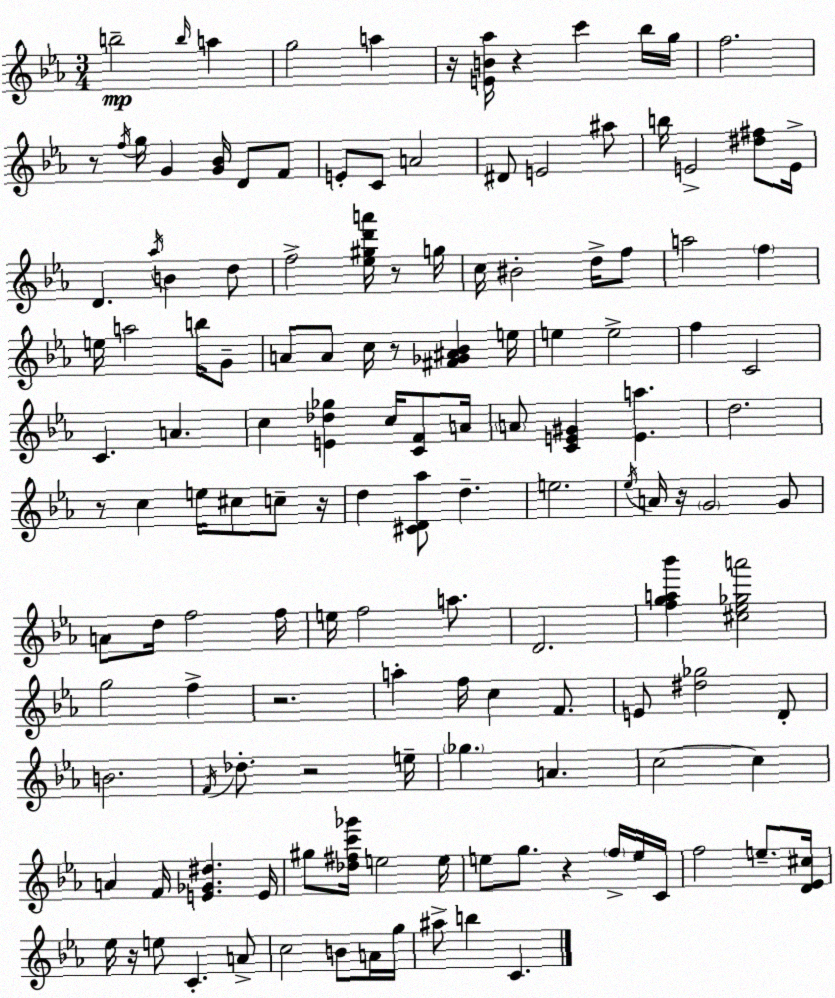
X:1
T:
M:3/4
L:1/8
K:Eb
!mp!!tenuto!=b4 {=b/2} =a2 | g4 =a2 | z/2 [=E=Ba]/2 z2 c'2 _b/2 g/2 | f6 |
z {/f/2} g/2 G2 [GB]/2 D F | .=E C =A4 | ^D =E4 ^a | =b/2 !accent!=E4 [^d^f] !accent!=E/2 |
D3 {/a/2} =B2 d | !accent!f4 [e^gd'=a']/2 z =g/2 | c/2 .^B4 !accent!d/2 f | =a4 f2 |
=e/2 =a4 =b/2 !tenuto!G | =A =A c/2 z [^F_G^AB]2 =e/2 | =e2 !accent!=e4 | f2 C4 |
C3 =A3 | c2 [=E_d_g]2 c/2 [CF] =A/2 | =A [C=E^G]2 [=E=a]3 | d6 |
z c2 =e/2 ^c !tenuto!=c z/2 | d2 [^CDa] !tenuto!d3 | =e6 | {/e/2} =A/2 z/2 G4 G |
=A d/2 f4 f/2 | =e/2 f4 =a3/2 | D6 | [fg=ab']2 [^ce_g=a']4 |
g4 !accent!f2 | z6 | .=a2 f/2 c2 F3/2 | =E [^d_g]4 .=D |
=B6 | {/F/2} ._d3/2 z4 !tenuto!=e/2 | _g3 =A3 | c4- c2 |
=A2 F/2 [=E_G^d]3 =E/2 | ^g [_d^fc'_g']/2 =e4 =e/2 | =e g3/2 z2 !accent!f/2 =e/2 C/2 | f4 !tenuto!=e3/2 [D_E^c]/2 |
e/2 z/2 =e .C3 !accent!=A | c4 =B =A/2 g/2 | !accent!^a =b2 C3 |]